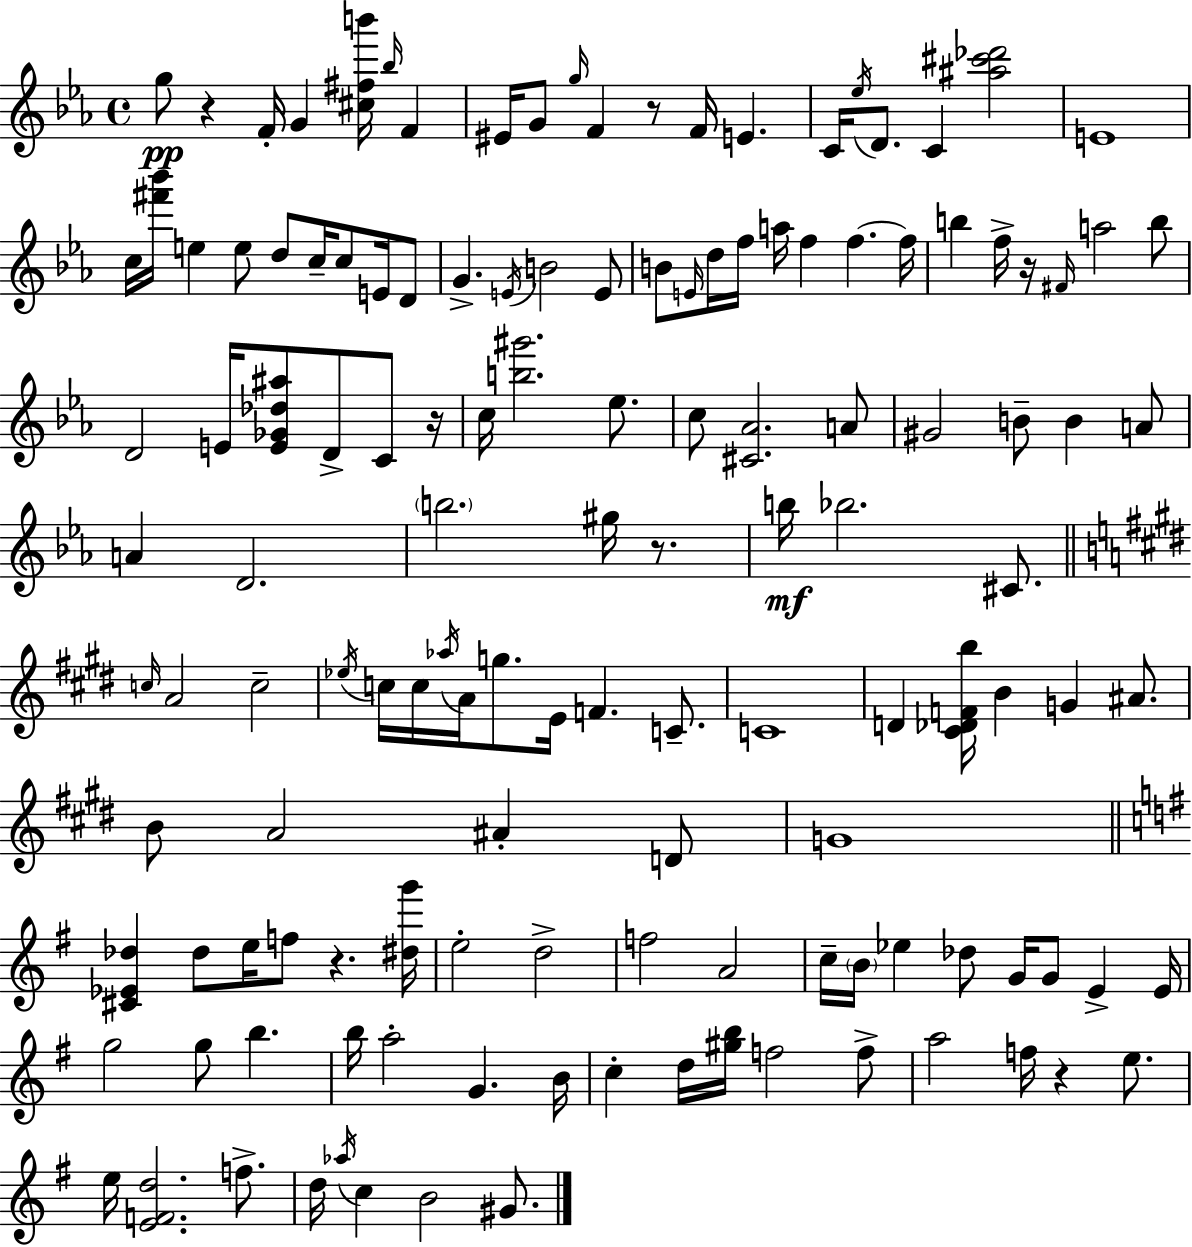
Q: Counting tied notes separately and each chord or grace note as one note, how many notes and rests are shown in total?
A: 136